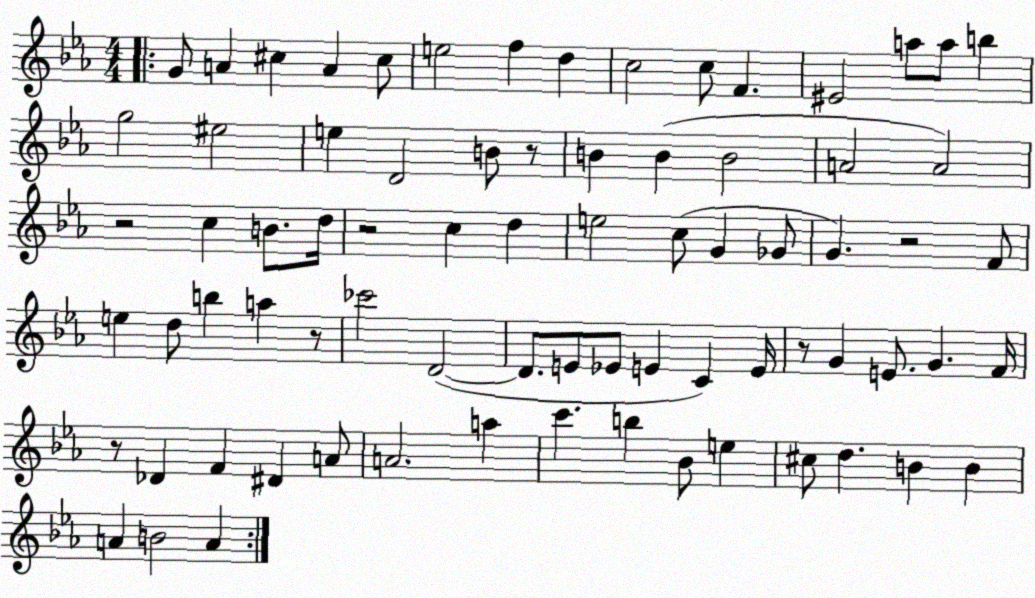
X:1
T:
M:4/4
L:1/8
K:Eb
|: G =A2 ^c2 =A2 ^c | =e4 f2 d2 | c4 c F3 | ^E4 =a =a =b2 |
g4 ^e4 | =e2 D4 =B z | =B2 (=B2 =B4 | =A4 =A4) |
z4 c2 =B3/2 d/2 | z4 c2 d2 | =e4 (c G2 _G | G3) z4 F |
=e2 d =b2 =a2 z | _c'4 (D4- | D3/2 =E _E =E2 C2) =E/2 | z G2 =E3/2 G3 F/2 |
z _D2 F2 ^D2 =A | =A6 =a2 | c'3 =b2 _B =e2 | ^c d3 =B2 =B2 |
=A2 =B4 =A2 :|